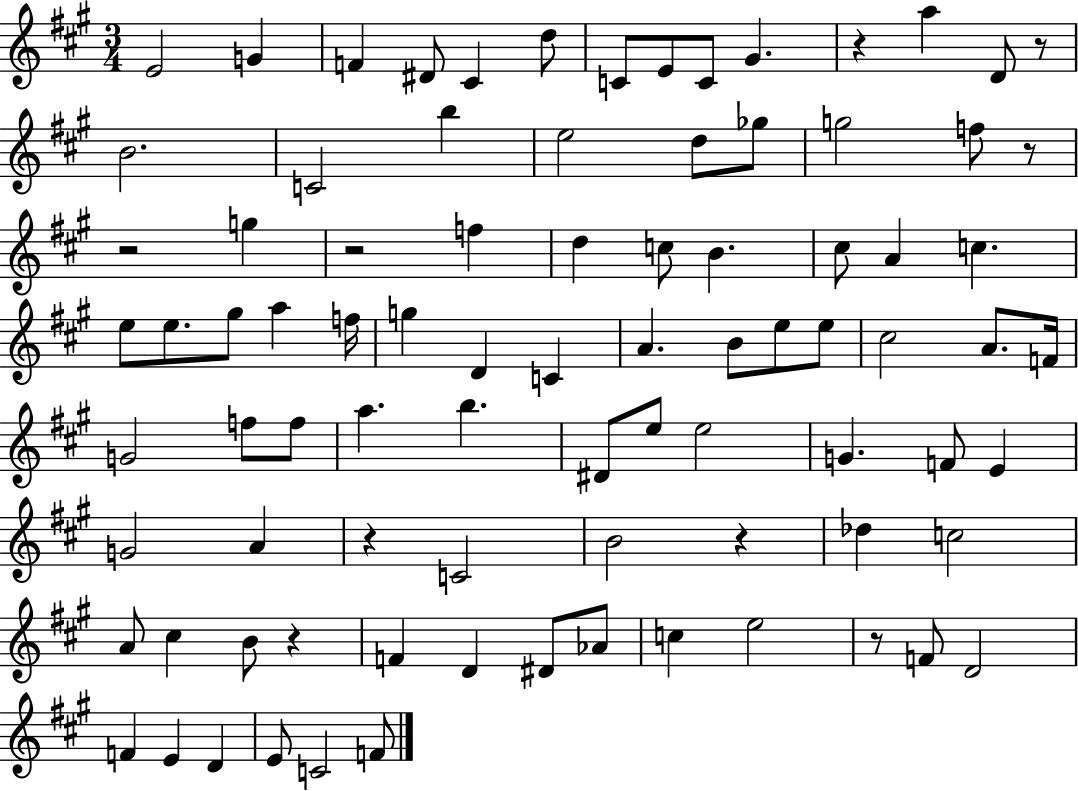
{
  \clef treble
  \numericTimeSignature
  \time 3/4
  \key a \major
  e'2 g'4 | f'4 dis'8 cis'4 d''8 | c'8 e'8 c'8 gis'4. | r4 a''4 d'8 r8 | \break b'2. | c'2 b''4 | e''2 d''8 ges''8 | g''2 f''8 r8 | \break r2 g''4 | r2 f''4 | d''4 c''8 b'4. | cis''8 a'4 c''4. | \break e''8 e''8. gis''8 a''4 f''16 | g''4 d'4 c'4 | a'4. b'8 e''8 e''8 | cis''2 a'8. f'16 | \break g'2 f''8 f''8 | a''4. b''4. | dis'8 e''8 e''2 | g'4. f'8 e'4 | \break g'2 a'4 | r4 c'2 | b'2 r4 | des''4 c''2 | \break a'8 cis''4 b'8 r4 | f'4 d'4 dis'8 aes'8 | c''4 e''2 | r8 f'8 d'2 | \break f'4 e'4 d'4 | e'8 c'2 f'8 | \bar "|."
}